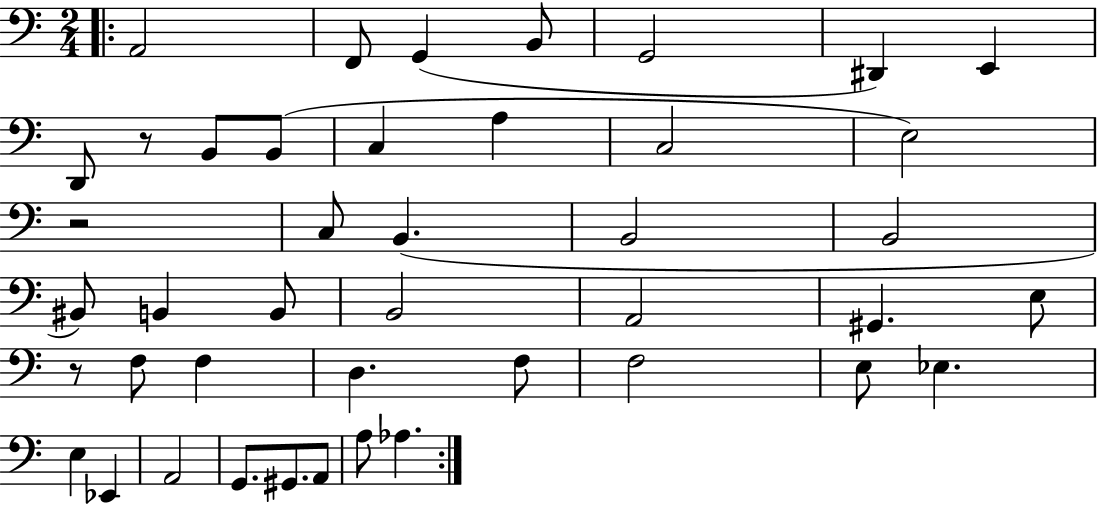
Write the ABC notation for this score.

X:1
T:
M:2/4
L:1/8
K:C clef=bass
|: A,,4 | F,, (G,,2 B,, | G,,4 | ^D,,2) E,,2 |
D,, z B,, (B,, | C,2 A,2 | C,4 | E,4) |
z4 | C, (B,,3 | B,,4 | B,,4 |
^B,,) =B,,2 =B,, | B,,4 | A,,4 | ^G,,3 E, |
z F, F,2 | D,3 F, | F,4 | E, _E,3 |
E,2 _E,,2 | A,,4 | G,,3/2 ^G,,3/2 A,, | A, _A,3 :|